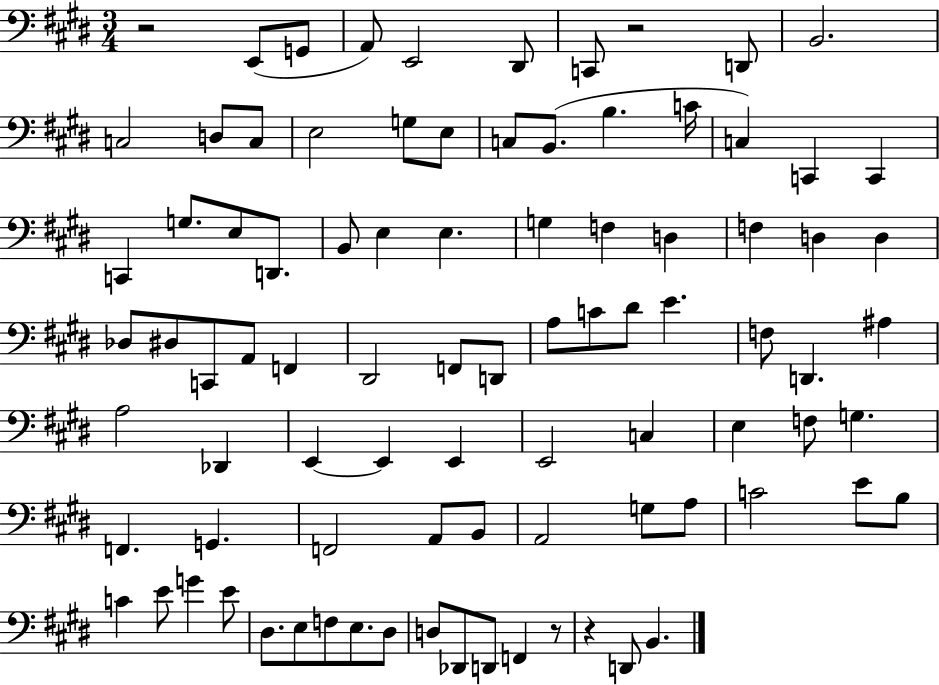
R/h E2/e G2/e A2/e E2/h D#2/e C2/e R/h D2/e B2/h. C3/h D3/e C3/e E3/h G3/e E3/e C3/e B2/e. B3/q. C4/s C3/q C2/q C2/q C2/q G3/e. E3/e D2/e. B2/e E3/q E3/q. G3/q F3/q D3/q F3/q D3/q D3/q Db3/e D#3/e C2/e A2/e F2/q D#2/h F2/e D2/e A3/e C4/e D#4/e E4/q. F3/e D2/q. A#3/q A3/h Db2/q E2/q E2/q E2/q E2/h C3/q E3/q F3/e G3/q. F2/q. G2/q. F2/h A2/e B2/e A2/h G3/e A3/e C4/h E4/e B3/e C4/q E4/e G4/q E4/e D#3/e. E3/e F3/e E3/e. D#3/e D3/e Db2/e D2/e F2/q R/e R/q D2/e B2/q.